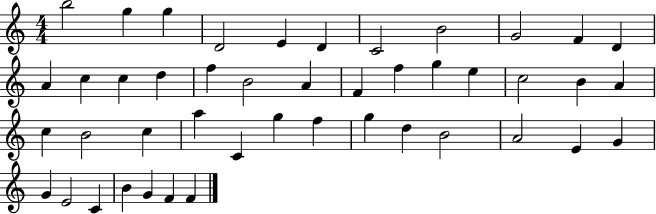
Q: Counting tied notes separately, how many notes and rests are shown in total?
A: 45